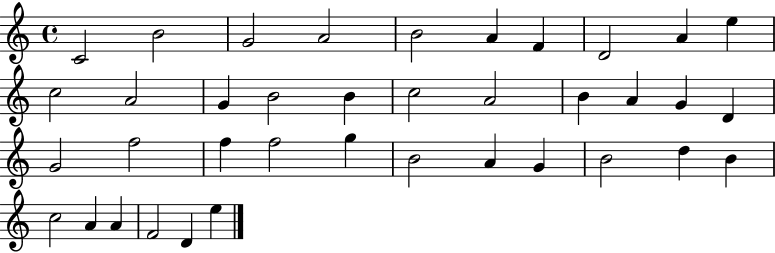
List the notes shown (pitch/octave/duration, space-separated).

C4/h B4/h G4/h A4/h B4/h A4/q F4/q D4/h A4/q E5/q C5/h A4/h G4/q B4/h B4/q C5/h A4/h B4/q A4/q G4/q D4/q G4/h F5/h F5/q F5/h G5/q B4/h A4/q G4/q B4/h D5/q B4/q C5/h A4/q A4/q F4/h D4/q E5/q